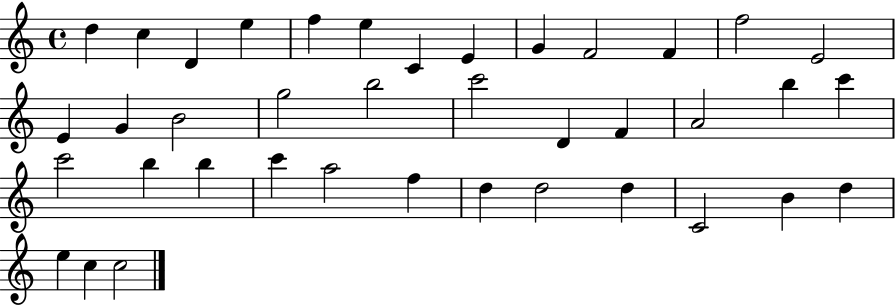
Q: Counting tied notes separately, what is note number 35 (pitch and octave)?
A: B4